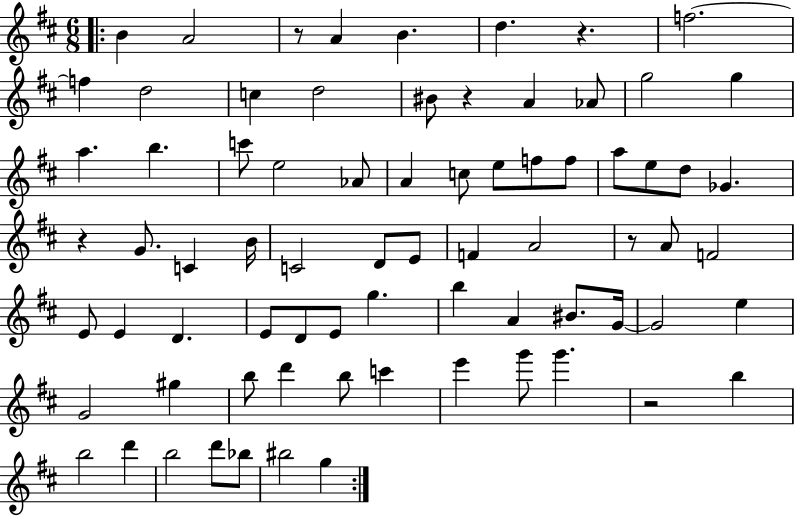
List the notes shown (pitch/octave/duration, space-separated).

B4/q A4/h R/e A4/q B4/q. D5/q. R/q. F5/h. F5/q D5/h C5/q D5/h B#4/e R/q A4/q Ab4/e G5/h G5/q A5/q. B5/q. C6/e E5/h Ab4/e A4/q C5/e E5/e F5/e F5/e A5/e E5/e D5/e Gb4/q. R/q G4/e. C4/q B4/s C4/h D4/e E4/e F4/q A4/h R/e A4/e F4/h E4/e E4/q D4/q. E4/e D4/e E4/e G5/q. B5/q A4/q B#4/e. G4/s G4/h E5/q G4/h G#5/q B5/e D6/q B5/e C6/q E6/q G6/e G6/q. R/h B5/q B5/h D6/q B5/h D6/e Bb5/e B#5/h G5/q